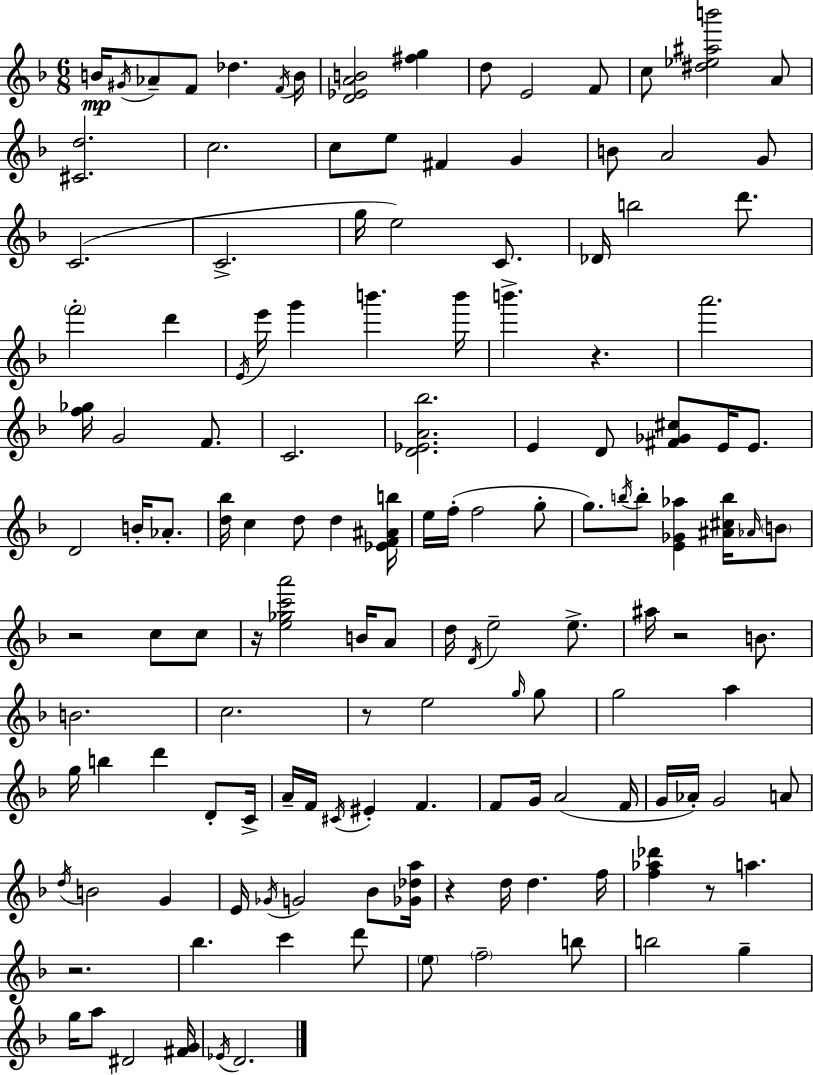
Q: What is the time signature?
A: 6/8